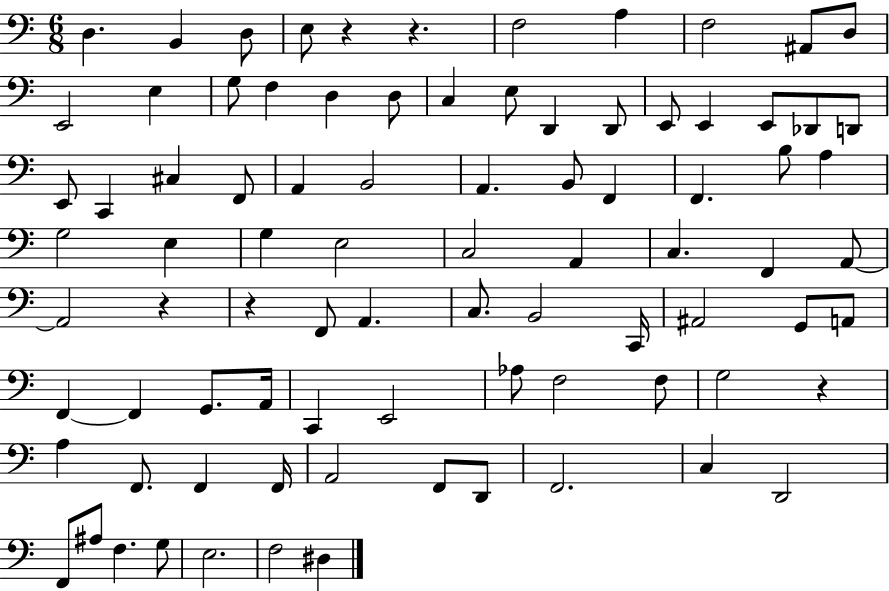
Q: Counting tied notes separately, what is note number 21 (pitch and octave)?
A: E2